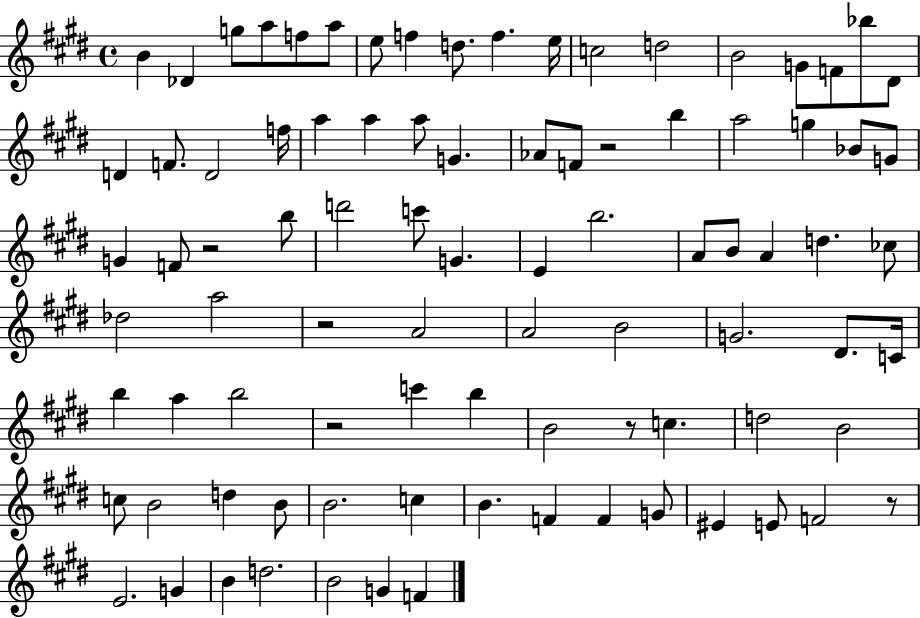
B4/q Db4/q G5/e A5/e F5/e A5/e E5/e F5/q D5/e. F5/q. E5/s C5/h D5/h B4/h G4/e F4/e Bb5/e D#4/e D4/q F4/e. D4/h F5/s A5/q A5/q A5/e G4/q. Ab4/e F4/e R/h B5/q A5/h G5/q Bb4/e G4/e G4/q F4/e R/h B5/e D6/h C6/e G4/q. E4/q B5/h. A4/e B4/e A4/q D5/q. Cb5/e Db5/h A5/h R/h A4/h A4/h B4/h G4/h. D#4/e. C4/s B5/q A5/q B5/h R/h C6/q B5/q B4/h R/e C5/q. D5/h B4/h C5/e B4/h D5/q B4/e B4/h. C5/q B4/q. F4/q F4/q G4/e E#4/q E4/e F4/h R/e E4/h. G4/q B4/q D5/h. B4/h G4/q F4/q